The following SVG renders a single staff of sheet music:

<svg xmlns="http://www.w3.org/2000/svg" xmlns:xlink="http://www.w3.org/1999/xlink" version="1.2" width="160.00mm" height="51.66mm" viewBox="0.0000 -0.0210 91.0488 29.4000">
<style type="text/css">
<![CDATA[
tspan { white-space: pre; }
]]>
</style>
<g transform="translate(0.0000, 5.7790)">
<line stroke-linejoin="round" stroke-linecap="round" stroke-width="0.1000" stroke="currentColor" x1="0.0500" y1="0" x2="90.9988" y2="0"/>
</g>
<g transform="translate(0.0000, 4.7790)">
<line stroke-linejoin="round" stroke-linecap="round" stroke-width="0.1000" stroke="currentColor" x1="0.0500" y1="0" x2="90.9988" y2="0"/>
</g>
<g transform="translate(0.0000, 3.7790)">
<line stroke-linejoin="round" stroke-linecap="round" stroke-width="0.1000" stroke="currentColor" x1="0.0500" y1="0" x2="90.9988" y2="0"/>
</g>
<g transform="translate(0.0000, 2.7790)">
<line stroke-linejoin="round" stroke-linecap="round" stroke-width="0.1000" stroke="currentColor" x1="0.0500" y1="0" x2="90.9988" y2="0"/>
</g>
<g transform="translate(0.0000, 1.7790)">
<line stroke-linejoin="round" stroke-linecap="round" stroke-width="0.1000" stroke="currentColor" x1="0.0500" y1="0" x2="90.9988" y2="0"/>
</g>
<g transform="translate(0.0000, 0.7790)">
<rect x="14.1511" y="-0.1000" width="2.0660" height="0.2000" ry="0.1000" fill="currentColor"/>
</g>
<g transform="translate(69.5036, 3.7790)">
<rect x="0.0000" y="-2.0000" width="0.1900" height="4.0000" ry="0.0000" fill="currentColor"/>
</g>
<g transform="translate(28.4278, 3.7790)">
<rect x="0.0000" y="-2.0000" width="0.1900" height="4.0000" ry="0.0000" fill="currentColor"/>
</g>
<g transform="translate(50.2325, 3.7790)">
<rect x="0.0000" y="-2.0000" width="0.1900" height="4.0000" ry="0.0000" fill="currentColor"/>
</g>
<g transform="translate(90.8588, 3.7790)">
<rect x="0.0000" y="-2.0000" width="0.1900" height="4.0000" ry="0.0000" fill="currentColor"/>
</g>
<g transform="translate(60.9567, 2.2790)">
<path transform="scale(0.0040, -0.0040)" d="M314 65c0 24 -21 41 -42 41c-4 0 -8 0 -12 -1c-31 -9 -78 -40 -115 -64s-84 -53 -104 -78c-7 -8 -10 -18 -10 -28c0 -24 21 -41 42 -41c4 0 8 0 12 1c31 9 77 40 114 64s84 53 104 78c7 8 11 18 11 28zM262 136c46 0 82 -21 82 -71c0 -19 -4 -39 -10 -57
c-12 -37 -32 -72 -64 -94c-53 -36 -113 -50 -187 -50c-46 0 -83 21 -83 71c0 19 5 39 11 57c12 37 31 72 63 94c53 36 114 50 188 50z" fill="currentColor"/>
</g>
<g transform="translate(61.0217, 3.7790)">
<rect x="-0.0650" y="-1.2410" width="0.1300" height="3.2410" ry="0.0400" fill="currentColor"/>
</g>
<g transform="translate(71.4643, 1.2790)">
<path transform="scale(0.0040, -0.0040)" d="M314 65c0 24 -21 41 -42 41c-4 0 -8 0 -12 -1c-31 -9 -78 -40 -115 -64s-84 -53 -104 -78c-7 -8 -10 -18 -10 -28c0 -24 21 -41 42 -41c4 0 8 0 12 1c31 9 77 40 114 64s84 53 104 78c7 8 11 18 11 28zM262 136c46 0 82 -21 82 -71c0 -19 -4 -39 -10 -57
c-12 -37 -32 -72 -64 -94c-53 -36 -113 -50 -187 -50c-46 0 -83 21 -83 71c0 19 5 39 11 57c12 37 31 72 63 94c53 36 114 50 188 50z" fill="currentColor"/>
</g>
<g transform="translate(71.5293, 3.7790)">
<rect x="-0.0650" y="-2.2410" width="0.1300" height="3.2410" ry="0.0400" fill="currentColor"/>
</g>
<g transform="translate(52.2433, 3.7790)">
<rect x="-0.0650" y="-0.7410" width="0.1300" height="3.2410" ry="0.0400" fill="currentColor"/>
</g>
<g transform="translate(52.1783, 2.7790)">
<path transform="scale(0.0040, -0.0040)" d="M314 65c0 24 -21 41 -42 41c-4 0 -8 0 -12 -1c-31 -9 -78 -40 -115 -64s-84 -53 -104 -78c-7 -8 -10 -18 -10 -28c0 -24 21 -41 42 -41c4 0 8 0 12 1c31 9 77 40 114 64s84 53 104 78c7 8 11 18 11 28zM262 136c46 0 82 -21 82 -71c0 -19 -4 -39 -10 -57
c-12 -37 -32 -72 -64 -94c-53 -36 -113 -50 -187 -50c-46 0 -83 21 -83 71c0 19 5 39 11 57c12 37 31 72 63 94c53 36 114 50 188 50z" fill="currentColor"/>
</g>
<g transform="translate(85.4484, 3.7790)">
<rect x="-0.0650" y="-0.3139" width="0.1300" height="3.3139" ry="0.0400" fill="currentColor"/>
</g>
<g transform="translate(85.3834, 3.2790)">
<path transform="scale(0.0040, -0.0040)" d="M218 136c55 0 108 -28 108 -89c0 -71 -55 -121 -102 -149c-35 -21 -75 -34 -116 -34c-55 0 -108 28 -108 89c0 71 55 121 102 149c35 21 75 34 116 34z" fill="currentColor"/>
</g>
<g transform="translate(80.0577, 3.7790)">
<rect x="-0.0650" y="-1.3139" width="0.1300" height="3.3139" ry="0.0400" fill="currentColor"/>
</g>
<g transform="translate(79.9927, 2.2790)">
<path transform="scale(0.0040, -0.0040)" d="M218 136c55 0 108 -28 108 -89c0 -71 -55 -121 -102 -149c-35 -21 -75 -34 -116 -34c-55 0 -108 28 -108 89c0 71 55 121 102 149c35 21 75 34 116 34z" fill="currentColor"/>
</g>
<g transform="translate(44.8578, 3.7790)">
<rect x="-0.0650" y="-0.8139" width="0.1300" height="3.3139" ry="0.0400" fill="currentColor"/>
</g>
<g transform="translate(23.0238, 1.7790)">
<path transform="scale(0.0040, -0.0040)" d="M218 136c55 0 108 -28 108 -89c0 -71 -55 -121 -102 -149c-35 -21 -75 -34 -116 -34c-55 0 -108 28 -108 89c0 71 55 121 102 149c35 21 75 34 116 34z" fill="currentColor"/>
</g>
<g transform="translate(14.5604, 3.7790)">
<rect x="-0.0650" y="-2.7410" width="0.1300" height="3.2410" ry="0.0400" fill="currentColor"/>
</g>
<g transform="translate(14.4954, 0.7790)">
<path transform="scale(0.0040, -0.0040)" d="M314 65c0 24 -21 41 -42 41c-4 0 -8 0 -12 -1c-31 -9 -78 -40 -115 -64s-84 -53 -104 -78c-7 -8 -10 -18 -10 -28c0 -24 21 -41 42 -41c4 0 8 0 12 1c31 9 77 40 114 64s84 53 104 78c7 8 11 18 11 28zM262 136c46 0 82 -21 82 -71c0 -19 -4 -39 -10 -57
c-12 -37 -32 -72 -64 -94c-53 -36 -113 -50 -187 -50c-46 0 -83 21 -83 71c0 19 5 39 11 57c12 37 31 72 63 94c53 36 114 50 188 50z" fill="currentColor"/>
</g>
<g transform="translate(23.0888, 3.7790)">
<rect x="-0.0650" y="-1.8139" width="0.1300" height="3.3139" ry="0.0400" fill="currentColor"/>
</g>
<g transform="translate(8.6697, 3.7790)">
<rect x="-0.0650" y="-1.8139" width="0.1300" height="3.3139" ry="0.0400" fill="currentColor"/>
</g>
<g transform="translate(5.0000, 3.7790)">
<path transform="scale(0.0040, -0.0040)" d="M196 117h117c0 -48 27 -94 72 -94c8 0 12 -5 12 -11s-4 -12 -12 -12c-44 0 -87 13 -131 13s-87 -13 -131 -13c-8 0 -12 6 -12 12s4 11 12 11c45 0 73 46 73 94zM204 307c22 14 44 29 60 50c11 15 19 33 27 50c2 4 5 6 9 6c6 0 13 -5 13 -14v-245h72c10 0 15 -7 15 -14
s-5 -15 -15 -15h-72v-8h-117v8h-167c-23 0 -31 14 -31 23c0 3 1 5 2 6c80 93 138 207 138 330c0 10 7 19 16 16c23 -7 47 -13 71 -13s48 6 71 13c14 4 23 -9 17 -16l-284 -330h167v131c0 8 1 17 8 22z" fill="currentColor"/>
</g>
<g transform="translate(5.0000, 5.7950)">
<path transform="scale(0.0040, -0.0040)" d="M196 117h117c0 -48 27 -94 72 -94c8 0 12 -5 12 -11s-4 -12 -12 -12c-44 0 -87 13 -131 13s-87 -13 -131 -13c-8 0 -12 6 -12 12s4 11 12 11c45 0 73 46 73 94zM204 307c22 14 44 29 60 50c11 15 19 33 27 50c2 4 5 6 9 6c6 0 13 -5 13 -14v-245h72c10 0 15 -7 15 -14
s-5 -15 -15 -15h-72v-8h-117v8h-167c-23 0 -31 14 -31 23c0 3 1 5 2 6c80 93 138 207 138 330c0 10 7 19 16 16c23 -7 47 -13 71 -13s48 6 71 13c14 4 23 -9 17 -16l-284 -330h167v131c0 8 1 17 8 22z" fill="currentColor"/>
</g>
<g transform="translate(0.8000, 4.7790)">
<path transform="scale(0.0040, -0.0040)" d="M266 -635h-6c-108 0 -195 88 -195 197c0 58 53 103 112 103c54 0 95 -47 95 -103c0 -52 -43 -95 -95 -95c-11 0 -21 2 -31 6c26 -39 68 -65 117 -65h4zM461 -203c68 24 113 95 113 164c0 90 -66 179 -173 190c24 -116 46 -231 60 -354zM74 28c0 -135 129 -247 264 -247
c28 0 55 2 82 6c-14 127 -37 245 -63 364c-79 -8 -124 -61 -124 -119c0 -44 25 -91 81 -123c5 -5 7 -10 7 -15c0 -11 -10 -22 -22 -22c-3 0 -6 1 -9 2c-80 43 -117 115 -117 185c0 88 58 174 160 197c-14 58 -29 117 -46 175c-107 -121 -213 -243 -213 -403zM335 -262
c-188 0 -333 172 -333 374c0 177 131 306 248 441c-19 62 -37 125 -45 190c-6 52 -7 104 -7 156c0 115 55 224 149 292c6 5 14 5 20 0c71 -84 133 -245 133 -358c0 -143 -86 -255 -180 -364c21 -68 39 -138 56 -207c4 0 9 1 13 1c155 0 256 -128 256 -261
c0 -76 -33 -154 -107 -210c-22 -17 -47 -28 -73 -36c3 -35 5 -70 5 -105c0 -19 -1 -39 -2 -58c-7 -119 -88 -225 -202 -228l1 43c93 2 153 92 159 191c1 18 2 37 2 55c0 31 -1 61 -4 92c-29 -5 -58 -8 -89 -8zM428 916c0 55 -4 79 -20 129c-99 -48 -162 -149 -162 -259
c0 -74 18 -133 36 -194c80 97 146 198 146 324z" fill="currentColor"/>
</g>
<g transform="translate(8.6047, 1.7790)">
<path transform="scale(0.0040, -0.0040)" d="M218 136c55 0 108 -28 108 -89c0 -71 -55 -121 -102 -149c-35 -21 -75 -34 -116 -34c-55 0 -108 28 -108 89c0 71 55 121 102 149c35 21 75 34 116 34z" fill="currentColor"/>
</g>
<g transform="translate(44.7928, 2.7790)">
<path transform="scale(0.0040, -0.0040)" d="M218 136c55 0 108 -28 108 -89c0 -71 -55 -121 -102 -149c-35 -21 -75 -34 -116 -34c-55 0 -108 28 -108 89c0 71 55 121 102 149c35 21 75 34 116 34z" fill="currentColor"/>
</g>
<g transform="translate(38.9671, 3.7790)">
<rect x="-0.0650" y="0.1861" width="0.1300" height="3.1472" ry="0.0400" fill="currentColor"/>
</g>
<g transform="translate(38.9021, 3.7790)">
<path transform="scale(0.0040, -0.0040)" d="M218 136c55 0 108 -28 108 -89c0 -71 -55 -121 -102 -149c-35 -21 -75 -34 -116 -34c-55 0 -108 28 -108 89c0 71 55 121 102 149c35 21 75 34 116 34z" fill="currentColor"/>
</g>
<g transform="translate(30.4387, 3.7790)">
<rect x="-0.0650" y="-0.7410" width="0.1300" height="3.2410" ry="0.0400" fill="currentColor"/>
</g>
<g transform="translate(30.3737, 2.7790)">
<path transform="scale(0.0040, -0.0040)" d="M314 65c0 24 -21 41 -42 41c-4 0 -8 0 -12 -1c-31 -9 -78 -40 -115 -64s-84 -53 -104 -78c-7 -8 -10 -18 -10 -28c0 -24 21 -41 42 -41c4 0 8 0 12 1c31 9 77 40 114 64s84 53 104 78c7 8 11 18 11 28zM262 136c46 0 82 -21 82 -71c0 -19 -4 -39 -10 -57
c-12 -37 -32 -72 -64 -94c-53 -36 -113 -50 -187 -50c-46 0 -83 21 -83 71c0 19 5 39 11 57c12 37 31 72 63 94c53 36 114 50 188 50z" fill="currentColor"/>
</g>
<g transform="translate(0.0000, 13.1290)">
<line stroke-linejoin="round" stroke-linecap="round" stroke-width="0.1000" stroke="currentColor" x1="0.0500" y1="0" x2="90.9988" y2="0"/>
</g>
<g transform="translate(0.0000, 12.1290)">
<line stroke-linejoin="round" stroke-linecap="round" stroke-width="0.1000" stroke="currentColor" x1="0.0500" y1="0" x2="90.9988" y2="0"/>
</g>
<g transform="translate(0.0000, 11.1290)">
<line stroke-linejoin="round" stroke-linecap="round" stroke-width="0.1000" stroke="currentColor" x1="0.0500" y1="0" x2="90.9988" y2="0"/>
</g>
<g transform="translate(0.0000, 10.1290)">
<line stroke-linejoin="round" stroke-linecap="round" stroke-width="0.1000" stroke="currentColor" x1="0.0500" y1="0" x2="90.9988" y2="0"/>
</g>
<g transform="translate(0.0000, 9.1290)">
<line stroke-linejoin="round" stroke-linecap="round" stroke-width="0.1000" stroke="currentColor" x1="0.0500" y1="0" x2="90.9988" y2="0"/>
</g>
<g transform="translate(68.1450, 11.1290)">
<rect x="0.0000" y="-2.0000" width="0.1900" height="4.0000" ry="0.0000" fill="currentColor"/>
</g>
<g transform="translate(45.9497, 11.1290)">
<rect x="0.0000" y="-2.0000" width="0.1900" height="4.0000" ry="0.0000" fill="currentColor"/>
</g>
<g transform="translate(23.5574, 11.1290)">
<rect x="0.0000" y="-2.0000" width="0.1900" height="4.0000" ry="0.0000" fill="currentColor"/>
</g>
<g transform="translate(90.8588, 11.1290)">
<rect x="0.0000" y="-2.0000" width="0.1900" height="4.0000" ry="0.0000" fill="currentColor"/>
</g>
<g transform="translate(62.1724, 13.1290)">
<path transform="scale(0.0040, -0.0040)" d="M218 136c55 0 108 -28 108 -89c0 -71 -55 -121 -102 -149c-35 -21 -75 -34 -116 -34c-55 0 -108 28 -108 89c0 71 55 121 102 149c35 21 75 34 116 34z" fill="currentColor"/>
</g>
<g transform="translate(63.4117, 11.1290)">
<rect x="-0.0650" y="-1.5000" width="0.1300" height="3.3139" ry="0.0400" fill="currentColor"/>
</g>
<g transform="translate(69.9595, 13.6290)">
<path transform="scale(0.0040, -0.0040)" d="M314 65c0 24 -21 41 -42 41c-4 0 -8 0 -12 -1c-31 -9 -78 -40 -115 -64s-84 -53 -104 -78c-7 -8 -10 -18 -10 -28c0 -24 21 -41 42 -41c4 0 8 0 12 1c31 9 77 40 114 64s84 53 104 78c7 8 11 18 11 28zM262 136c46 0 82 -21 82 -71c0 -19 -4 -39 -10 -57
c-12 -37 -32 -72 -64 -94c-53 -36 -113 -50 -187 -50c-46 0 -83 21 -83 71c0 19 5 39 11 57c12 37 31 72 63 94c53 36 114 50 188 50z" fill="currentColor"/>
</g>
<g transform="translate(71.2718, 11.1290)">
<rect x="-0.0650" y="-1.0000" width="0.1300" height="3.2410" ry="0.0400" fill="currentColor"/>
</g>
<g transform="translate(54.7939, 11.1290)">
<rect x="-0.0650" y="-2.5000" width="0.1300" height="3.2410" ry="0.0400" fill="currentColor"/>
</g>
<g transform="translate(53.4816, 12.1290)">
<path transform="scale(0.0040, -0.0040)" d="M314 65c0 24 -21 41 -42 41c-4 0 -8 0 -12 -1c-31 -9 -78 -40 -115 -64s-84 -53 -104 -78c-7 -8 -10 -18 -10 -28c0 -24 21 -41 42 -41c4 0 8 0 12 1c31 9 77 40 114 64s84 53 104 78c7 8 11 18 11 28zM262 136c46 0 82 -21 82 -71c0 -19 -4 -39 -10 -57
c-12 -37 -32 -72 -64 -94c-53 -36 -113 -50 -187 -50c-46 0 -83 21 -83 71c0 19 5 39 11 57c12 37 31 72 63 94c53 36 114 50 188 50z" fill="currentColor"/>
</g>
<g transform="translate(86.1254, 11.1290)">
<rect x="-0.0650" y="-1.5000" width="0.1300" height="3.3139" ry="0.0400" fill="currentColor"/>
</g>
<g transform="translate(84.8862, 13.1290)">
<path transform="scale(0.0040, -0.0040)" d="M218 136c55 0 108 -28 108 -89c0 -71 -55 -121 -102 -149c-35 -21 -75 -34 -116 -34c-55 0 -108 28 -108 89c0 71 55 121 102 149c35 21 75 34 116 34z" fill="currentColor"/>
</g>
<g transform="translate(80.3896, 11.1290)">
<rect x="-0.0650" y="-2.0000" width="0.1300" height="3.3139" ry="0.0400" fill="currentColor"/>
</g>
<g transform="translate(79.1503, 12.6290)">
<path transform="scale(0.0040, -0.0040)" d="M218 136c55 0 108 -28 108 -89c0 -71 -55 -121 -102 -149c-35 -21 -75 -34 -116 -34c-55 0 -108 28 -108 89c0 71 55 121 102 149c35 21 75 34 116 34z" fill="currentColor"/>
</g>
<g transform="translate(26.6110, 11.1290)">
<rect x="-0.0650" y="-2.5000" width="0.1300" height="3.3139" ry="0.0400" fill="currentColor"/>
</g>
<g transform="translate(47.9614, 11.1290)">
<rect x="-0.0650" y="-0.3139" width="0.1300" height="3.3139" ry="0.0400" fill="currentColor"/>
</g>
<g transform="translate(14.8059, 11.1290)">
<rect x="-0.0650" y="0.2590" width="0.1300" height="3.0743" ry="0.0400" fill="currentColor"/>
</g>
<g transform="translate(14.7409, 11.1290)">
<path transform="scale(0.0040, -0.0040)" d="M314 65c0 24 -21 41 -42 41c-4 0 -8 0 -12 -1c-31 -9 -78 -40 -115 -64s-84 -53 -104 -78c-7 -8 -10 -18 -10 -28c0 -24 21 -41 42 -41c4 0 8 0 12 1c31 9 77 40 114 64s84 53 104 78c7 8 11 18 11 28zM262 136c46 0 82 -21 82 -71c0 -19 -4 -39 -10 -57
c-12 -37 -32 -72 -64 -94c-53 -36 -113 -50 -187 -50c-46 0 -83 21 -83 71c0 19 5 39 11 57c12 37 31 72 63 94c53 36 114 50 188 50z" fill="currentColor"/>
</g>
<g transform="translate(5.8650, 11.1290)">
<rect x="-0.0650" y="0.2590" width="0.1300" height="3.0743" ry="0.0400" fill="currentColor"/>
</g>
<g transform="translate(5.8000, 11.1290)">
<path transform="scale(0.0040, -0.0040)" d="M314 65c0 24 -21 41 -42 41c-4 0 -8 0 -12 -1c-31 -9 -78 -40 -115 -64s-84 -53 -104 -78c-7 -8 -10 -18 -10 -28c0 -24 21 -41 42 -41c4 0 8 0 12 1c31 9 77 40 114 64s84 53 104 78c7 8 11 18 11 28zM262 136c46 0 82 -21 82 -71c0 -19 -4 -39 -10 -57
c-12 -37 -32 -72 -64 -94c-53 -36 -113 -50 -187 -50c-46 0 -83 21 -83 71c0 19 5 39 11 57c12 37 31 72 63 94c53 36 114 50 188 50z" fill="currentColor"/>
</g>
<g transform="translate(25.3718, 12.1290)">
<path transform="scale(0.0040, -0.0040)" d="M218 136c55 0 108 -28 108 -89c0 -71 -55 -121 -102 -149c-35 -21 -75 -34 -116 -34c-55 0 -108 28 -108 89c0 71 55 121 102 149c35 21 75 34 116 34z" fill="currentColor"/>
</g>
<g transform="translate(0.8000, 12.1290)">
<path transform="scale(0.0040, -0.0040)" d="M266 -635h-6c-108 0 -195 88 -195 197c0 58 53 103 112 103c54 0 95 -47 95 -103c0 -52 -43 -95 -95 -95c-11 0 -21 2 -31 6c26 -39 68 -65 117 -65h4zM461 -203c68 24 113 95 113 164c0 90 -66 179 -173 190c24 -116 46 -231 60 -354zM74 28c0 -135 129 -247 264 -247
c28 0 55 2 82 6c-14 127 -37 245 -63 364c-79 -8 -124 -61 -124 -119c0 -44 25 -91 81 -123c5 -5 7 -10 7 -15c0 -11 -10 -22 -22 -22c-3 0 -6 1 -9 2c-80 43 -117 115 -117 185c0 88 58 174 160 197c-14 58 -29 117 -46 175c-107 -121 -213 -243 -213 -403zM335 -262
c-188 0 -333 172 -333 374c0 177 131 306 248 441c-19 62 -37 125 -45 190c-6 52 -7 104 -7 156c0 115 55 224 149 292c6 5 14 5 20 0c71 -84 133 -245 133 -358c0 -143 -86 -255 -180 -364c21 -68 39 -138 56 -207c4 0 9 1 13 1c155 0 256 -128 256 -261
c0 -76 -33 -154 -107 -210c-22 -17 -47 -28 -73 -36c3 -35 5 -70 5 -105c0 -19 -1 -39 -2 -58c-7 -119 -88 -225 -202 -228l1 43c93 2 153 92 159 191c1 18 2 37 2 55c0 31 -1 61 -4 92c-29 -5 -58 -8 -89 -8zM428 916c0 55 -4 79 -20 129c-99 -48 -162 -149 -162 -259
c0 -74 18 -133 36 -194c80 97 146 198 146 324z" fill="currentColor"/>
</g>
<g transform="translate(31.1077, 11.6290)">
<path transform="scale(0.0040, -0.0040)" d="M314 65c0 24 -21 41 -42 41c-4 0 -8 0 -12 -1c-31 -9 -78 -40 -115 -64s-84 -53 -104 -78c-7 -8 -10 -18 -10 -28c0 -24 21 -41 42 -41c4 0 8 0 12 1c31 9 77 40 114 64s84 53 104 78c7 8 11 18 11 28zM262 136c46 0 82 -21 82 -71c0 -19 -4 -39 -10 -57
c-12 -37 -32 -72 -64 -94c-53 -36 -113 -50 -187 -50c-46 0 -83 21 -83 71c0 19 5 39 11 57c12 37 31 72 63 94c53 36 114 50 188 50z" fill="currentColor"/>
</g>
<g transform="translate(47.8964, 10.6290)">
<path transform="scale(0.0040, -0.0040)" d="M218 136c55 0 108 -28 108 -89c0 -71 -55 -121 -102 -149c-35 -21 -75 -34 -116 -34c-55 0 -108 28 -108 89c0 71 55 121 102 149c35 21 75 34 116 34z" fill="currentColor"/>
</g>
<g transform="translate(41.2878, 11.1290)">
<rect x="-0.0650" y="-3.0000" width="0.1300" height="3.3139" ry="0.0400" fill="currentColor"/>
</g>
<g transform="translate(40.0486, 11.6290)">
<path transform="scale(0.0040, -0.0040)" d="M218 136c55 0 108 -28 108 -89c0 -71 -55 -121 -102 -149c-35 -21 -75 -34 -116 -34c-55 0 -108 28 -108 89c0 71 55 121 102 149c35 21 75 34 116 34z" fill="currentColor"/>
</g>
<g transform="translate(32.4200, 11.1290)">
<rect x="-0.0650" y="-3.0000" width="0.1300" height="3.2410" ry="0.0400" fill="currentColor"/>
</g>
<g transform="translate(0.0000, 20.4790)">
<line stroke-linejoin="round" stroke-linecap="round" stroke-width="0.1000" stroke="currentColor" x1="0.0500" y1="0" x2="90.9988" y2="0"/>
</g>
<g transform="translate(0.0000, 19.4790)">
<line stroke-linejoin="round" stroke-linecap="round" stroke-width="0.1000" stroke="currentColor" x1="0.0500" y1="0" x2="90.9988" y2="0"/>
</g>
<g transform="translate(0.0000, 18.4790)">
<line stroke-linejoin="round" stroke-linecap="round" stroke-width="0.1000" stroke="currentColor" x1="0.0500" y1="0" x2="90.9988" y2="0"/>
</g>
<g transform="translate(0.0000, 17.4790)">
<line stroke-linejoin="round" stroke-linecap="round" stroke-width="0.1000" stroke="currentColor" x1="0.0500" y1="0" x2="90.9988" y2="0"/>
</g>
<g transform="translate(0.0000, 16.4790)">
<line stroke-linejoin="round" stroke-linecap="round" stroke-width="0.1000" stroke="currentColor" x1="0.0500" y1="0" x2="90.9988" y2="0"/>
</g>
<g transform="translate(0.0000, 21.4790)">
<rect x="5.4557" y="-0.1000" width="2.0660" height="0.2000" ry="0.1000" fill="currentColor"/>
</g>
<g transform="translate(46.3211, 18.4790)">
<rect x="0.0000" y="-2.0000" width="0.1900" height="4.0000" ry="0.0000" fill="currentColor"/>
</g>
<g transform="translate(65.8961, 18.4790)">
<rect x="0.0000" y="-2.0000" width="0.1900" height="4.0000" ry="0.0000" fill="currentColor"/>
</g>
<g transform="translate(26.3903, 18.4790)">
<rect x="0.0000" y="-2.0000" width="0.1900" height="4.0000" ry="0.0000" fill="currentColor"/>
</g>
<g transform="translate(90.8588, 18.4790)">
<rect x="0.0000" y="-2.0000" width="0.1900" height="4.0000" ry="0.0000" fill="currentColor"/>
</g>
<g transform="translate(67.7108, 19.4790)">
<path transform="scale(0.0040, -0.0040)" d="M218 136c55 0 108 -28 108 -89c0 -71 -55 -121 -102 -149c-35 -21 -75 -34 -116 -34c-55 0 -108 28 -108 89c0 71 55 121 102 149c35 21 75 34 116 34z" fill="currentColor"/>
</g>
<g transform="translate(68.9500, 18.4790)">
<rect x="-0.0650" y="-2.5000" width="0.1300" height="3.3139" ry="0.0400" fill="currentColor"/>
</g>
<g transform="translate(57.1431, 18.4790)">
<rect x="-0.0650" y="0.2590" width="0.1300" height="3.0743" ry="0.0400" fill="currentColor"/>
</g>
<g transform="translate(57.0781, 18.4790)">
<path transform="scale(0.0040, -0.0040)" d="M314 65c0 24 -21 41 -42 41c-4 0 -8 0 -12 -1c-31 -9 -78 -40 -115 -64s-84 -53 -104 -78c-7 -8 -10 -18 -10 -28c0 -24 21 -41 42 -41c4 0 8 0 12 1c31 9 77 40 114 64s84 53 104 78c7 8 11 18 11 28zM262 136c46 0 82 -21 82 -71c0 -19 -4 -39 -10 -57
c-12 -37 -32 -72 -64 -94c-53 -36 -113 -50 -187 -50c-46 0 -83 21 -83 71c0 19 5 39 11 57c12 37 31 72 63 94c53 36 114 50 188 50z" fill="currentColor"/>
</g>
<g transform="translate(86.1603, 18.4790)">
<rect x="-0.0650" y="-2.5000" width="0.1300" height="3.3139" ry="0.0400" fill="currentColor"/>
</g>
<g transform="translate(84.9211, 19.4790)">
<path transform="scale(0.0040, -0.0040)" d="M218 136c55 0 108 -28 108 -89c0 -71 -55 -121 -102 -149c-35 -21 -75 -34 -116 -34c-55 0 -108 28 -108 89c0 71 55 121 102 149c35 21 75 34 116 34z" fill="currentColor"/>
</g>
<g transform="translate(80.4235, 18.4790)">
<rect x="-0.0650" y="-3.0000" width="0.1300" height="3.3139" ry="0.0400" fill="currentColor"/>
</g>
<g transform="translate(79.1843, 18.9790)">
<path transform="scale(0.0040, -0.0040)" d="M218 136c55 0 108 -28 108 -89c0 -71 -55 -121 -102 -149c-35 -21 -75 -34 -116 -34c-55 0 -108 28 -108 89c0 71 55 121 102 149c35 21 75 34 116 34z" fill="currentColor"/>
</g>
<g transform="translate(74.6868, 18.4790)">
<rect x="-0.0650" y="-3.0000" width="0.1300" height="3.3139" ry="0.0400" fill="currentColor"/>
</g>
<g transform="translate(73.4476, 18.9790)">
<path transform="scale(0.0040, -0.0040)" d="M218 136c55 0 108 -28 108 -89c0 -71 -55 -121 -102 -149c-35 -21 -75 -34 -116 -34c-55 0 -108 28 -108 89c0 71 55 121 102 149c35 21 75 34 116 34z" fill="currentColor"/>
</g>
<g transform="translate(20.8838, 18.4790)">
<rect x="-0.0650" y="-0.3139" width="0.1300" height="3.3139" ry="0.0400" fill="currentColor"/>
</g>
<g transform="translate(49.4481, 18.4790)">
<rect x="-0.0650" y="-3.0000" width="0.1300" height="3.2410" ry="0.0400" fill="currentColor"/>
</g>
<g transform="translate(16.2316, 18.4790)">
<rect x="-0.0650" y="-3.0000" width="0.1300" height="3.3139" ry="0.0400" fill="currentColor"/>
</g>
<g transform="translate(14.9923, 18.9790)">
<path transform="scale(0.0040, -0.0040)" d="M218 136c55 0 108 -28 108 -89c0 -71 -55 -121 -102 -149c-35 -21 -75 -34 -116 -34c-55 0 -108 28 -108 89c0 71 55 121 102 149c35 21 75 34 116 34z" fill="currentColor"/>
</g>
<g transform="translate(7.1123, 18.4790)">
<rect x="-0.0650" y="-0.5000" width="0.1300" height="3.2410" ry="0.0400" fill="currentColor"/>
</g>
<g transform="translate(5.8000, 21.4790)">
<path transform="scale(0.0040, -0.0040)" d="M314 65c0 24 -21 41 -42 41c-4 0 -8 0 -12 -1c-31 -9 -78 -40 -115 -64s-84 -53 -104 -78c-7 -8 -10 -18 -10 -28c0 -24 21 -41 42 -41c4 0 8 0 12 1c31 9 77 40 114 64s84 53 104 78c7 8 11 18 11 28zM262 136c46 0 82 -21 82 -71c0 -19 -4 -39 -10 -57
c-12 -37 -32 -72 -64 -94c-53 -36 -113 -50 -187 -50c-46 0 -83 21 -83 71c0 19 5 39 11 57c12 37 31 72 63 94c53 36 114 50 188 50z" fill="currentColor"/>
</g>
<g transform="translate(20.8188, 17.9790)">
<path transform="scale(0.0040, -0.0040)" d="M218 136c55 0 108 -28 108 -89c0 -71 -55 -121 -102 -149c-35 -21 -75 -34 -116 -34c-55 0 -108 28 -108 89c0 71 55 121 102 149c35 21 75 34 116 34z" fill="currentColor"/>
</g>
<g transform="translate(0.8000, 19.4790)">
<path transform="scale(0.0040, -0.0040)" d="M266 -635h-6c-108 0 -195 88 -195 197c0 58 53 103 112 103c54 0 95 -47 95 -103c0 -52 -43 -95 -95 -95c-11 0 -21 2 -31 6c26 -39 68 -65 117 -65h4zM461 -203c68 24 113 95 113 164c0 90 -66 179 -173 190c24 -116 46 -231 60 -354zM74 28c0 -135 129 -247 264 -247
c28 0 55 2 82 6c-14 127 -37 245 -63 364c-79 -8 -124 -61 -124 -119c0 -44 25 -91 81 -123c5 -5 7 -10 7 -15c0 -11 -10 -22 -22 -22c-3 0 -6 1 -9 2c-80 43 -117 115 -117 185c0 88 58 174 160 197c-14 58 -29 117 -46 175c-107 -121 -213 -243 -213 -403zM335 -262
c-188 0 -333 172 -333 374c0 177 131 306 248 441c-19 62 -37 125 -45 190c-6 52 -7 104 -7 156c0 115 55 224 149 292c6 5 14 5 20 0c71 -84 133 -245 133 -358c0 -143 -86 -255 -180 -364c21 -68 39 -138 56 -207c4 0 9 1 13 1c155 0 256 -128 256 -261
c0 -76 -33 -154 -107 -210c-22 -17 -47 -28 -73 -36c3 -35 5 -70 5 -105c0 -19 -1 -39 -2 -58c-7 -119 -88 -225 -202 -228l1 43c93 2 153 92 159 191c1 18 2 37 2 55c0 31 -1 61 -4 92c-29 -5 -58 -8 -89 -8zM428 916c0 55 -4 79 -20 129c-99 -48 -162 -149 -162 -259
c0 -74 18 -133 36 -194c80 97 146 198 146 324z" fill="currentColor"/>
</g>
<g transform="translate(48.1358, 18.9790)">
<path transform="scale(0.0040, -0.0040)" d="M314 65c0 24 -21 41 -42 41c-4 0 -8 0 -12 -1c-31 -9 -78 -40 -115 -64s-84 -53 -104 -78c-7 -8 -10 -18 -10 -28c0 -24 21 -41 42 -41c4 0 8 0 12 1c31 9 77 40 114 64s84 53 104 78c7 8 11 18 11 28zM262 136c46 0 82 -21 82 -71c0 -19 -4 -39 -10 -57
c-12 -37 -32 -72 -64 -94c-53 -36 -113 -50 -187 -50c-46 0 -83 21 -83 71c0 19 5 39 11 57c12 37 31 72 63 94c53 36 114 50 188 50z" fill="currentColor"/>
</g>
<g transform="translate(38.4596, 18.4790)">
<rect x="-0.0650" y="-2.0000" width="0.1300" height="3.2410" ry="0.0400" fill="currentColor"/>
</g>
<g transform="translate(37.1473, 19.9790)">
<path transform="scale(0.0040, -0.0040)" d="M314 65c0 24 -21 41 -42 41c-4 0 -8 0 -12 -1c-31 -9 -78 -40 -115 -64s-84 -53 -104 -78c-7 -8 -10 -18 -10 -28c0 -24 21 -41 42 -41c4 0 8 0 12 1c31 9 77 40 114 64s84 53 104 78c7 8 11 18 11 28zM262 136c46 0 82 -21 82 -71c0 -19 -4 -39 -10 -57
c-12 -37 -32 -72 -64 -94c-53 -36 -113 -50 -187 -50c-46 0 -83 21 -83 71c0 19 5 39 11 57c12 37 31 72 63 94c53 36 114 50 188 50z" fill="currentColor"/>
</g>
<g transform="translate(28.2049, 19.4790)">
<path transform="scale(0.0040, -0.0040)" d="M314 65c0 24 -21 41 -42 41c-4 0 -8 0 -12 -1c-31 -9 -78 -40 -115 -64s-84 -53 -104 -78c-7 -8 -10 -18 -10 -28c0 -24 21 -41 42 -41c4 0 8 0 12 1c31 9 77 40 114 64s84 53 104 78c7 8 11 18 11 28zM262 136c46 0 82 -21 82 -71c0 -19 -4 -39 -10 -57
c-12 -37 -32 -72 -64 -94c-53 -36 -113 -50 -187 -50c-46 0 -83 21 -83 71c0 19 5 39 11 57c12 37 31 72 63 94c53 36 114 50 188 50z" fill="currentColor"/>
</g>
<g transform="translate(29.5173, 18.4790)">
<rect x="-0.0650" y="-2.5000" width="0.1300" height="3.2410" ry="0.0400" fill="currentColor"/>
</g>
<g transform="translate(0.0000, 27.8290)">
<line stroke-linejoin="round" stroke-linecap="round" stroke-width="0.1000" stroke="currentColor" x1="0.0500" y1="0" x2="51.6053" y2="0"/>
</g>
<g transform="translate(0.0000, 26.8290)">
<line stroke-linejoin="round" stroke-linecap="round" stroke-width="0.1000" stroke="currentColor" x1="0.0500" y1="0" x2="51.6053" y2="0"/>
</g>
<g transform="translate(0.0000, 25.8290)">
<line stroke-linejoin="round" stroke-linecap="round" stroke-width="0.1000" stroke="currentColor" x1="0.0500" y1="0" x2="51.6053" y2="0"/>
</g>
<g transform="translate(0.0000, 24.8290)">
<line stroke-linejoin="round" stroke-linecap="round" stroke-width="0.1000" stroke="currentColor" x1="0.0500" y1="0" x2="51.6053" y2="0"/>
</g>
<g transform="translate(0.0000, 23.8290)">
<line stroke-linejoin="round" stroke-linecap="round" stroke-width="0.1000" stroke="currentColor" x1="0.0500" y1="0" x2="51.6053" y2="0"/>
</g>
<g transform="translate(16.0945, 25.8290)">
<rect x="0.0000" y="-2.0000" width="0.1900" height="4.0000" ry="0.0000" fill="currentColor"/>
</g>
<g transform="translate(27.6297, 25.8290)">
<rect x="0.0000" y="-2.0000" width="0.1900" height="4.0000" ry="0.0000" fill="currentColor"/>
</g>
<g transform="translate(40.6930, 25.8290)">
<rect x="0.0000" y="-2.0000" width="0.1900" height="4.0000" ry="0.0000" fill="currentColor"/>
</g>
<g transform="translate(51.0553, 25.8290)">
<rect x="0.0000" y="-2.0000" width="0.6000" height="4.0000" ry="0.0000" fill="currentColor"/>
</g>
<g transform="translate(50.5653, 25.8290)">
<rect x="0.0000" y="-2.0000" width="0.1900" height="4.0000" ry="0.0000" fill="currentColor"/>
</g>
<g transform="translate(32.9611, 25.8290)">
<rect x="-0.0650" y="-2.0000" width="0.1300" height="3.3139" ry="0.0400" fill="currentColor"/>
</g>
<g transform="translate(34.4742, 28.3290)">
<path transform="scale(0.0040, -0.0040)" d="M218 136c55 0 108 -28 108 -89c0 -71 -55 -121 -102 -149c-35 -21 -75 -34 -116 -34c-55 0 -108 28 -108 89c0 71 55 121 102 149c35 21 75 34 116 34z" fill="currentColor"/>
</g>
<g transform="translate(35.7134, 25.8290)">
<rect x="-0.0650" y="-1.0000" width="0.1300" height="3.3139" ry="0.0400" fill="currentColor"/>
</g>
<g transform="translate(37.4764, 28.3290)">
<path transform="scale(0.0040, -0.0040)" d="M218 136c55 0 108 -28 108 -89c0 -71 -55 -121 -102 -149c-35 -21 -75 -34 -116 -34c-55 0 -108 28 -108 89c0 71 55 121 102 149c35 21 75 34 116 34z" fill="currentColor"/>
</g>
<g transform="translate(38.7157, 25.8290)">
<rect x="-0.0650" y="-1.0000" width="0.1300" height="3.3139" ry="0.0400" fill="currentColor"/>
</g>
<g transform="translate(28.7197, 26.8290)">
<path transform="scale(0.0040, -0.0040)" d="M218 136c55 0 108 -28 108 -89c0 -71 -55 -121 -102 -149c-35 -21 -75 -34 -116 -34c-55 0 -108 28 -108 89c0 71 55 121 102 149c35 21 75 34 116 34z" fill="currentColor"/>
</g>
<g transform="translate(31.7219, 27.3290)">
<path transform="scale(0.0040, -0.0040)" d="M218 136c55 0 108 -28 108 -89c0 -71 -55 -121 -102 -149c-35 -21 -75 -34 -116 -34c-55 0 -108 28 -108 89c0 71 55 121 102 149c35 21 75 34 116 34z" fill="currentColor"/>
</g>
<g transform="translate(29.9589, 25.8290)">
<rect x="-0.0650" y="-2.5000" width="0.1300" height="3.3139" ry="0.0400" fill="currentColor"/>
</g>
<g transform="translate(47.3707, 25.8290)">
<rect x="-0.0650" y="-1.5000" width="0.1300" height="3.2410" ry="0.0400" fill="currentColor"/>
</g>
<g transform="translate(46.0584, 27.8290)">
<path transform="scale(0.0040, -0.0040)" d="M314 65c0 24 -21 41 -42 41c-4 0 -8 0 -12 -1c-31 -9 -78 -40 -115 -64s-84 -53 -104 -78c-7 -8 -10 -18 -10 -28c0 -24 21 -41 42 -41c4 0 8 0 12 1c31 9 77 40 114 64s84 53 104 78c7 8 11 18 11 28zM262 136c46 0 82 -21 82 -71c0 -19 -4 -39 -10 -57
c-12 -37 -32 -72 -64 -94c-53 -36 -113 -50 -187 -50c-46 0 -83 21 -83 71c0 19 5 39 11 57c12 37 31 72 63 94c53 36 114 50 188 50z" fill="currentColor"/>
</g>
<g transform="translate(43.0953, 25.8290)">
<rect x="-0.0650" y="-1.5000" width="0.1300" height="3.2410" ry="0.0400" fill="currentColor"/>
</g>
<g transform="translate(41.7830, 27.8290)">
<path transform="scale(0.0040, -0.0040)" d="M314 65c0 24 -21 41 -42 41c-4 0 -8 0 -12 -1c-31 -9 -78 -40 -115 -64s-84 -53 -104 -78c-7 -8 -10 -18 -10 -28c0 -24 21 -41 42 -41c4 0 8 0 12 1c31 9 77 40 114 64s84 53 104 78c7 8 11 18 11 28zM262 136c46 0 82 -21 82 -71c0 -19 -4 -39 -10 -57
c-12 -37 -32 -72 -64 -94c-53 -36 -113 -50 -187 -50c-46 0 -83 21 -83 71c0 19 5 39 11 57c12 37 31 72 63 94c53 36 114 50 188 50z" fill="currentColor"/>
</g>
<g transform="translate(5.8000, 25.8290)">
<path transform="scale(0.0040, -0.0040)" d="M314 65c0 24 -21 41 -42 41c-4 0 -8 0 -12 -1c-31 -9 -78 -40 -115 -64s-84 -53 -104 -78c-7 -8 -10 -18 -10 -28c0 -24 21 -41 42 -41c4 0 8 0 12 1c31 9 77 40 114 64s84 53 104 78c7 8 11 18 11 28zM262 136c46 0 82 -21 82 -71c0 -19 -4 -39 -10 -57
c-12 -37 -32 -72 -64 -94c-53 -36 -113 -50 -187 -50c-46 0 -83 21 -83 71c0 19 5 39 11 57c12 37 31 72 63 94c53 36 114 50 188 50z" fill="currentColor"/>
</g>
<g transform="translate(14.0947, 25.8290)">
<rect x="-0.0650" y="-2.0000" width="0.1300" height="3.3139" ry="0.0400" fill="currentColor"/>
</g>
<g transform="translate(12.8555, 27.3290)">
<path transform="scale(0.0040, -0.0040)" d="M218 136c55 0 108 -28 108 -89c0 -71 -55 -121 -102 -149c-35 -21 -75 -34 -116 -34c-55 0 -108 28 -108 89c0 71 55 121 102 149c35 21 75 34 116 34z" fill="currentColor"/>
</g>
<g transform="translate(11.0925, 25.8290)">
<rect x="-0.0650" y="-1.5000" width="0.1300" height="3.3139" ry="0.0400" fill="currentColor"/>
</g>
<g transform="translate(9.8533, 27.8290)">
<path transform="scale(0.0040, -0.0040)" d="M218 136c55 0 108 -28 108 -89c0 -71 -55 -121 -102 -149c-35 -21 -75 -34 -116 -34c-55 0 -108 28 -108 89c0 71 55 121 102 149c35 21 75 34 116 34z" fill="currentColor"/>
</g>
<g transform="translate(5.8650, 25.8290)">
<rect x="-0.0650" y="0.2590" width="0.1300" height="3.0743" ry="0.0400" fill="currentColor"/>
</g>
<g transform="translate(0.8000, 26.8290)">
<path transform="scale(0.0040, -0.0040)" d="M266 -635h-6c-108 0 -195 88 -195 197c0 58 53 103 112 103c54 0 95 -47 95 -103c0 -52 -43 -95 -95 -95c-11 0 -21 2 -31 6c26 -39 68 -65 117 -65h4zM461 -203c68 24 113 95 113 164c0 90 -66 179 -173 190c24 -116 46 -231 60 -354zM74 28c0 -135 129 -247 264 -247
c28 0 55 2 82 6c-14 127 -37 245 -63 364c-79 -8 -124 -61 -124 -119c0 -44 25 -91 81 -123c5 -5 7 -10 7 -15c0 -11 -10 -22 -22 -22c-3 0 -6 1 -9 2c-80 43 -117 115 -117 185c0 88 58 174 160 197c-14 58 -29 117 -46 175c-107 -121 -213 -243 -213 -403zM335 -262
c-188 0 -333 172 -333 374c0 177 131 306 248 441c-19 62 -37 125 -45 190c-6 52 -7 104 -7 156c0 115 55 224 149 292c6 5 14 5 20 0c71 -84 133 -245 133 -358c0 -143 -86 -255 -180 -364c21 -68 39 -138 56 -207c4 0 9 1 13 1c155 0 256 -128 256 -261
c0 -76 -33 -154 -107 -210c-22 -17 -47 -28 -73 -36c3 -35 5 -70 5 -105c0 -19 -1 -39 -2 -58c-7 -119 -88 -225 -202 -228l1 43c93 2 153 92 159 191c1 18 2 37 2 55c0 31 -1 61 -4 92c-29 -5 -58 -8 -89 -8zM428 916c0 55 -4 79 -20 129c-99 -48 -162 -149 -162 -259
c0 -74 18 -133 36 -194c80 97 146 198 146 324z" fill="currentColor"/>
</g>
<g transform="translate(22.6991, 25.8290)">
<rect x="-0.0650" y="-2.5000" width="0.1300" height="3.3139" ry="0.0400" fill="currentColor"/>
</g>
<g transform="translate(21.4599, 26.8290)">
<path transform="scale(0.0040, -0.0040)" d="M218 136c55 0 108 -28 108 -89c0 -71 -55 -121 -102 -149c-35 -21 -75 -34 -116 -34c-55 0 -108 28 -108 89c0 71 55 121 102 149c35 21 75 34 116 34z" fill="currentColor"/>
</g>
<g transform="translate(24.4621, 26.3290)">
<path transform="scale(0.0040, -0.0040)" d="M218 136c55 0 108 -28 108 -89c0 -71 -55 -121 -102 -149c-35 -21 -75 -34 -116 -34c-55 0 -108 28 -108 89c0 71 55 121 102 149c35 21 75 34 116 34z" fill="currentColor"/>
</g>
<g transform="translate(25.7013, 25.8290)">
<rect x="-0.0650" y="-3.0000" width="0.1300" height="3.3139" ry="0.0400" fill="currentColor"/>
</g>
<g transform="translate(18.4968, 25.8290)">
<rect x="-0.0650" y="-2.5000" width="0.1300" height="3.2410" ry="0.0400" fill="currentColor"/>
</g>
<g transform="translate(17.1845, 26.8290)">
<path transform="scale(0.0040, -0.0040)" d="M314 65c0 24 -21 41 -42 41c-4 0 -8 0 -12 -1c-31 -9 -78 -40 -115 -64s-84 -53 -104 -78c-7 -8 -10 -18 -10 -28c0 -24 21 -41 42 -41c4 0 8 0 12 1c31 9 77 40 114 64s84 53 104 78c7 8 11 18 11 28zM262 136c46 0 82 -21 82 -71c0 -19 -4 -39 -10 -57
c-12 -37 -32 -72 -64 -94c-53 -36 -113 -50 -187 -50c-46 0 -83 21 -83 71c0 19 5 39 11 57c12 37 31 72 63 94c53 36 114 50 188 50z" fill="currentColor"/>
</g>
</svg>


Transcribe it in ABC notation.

X:1
T:
M:4/4
L:1/8
K:C
f2 a4 f2 | d4 B2 d2 | d4 e4 | g4 e2 c2 |
B4 B4 | G2 A4 A2 | c2 G4 E2 | D4 F2 E2 |
C4 A2 c2 | G4 F4 | A4 B4 | G2 A2 A2 G2 |
B4 E2 F2 | G4 G2 A2 | G2 F2 D2 D2 | E4 E4 |]